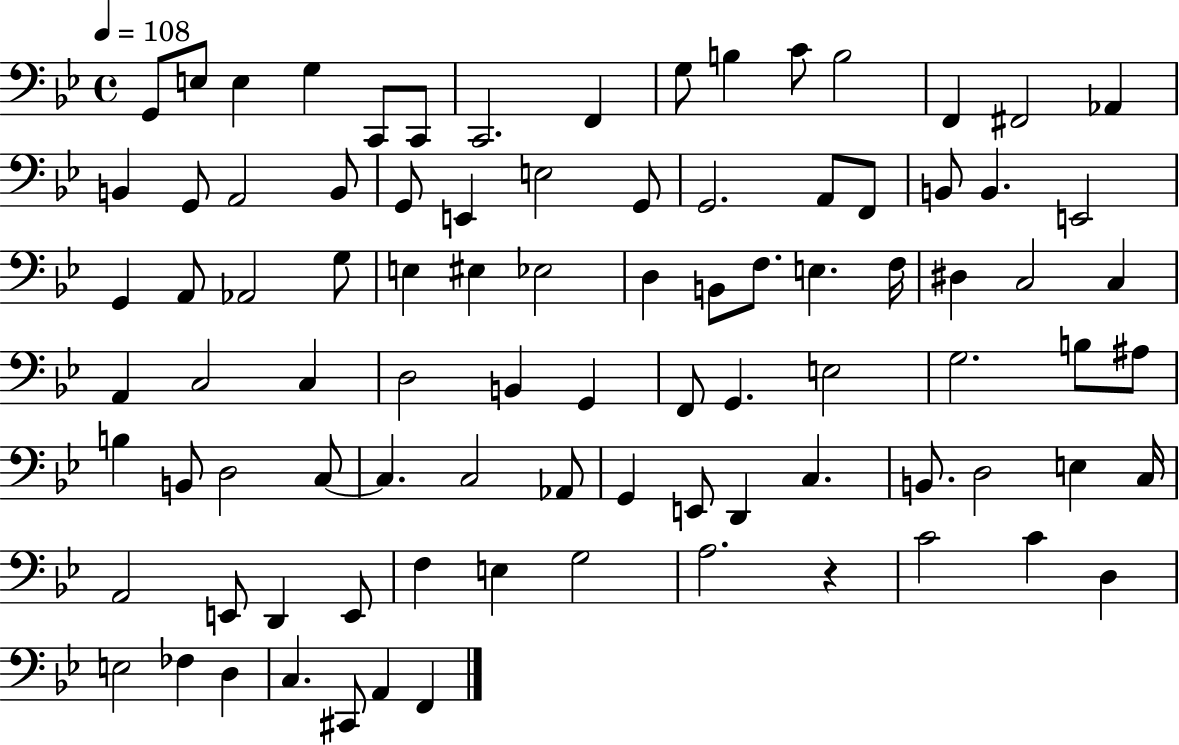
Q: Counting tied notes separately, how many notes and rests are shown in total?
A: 90